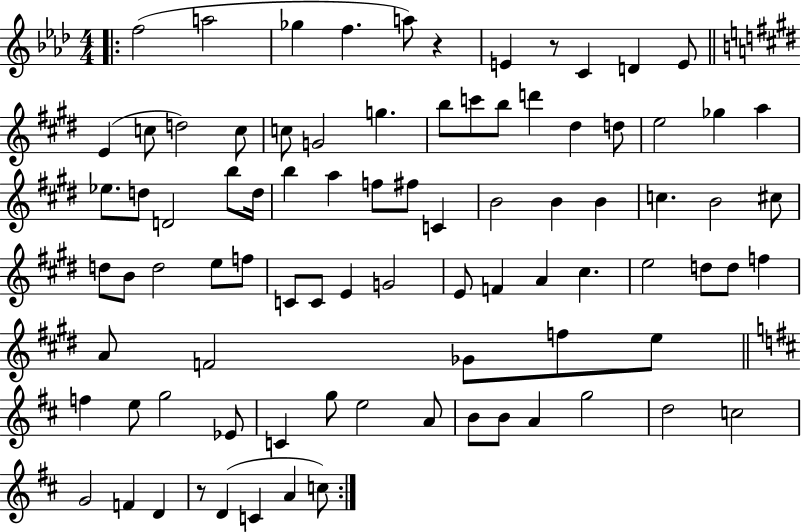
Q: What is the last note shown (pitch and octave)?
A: C5